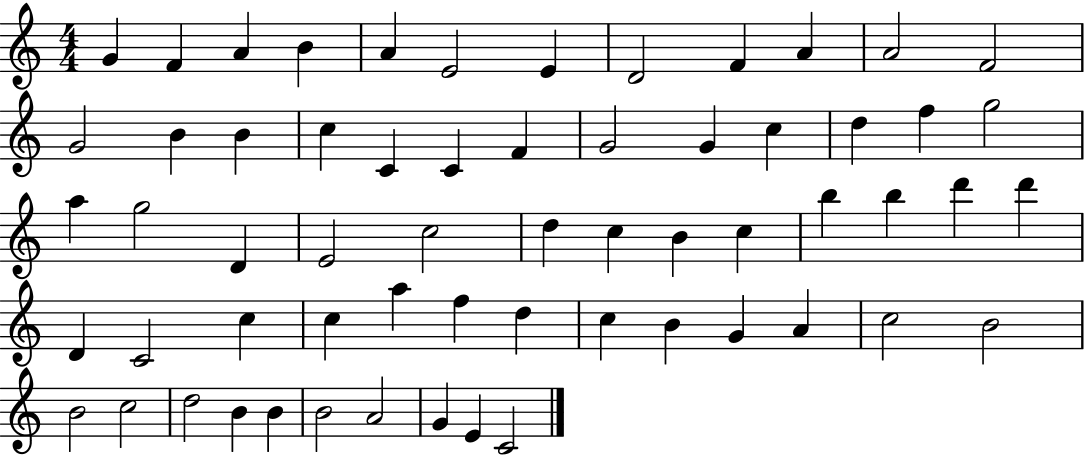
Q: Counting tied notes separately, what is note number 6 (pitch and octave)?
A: E4